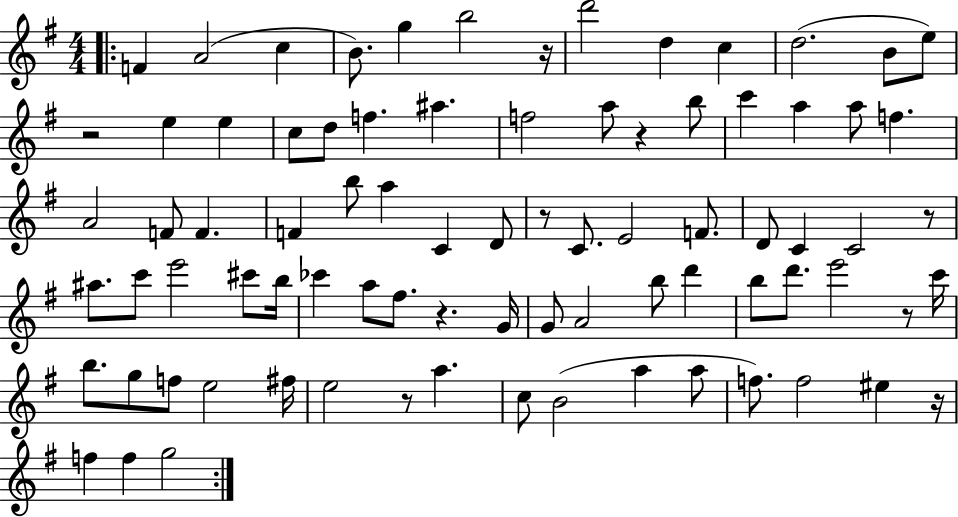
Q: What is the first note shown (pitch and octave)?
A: F4